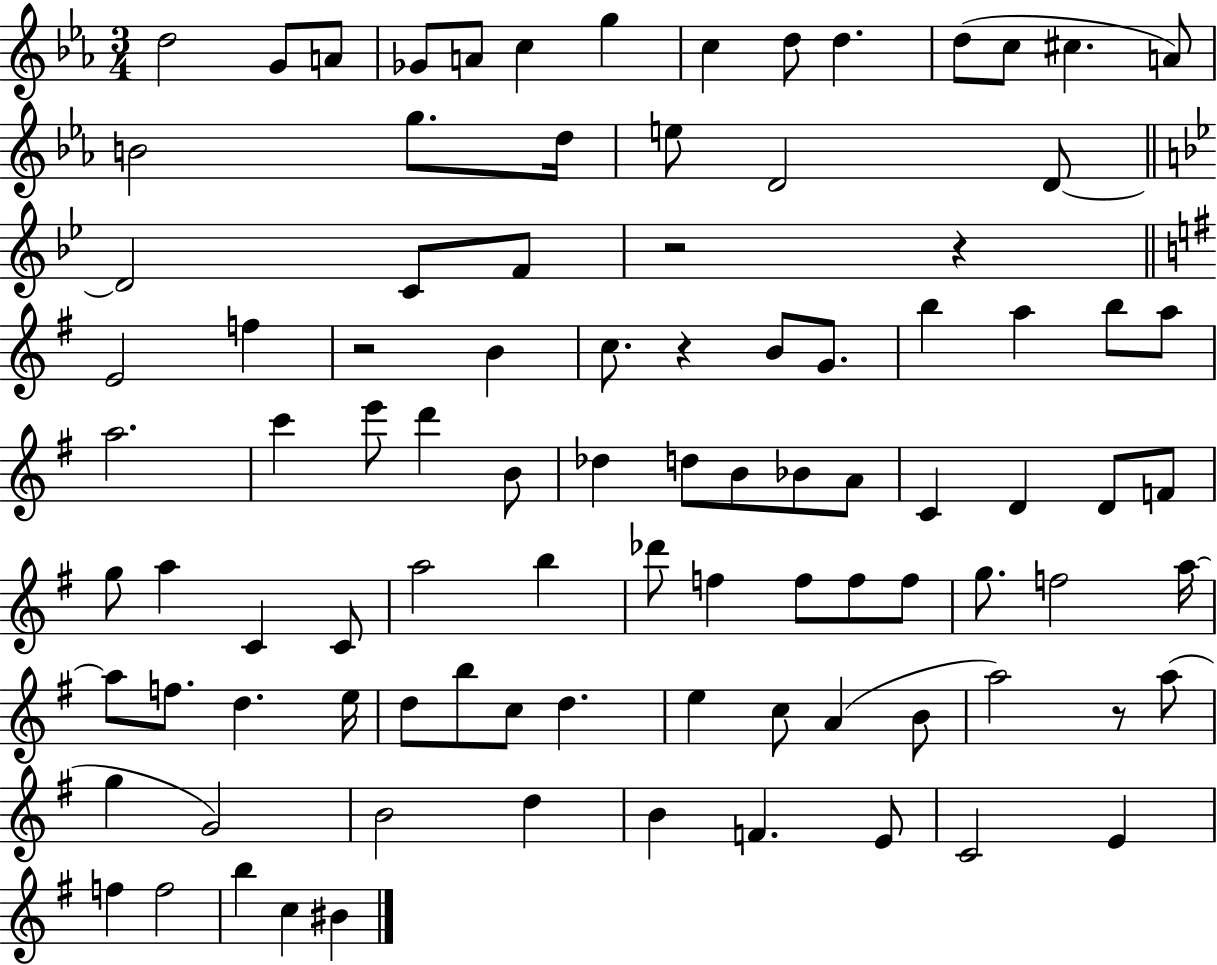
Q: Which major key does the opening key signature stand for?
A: Eb major